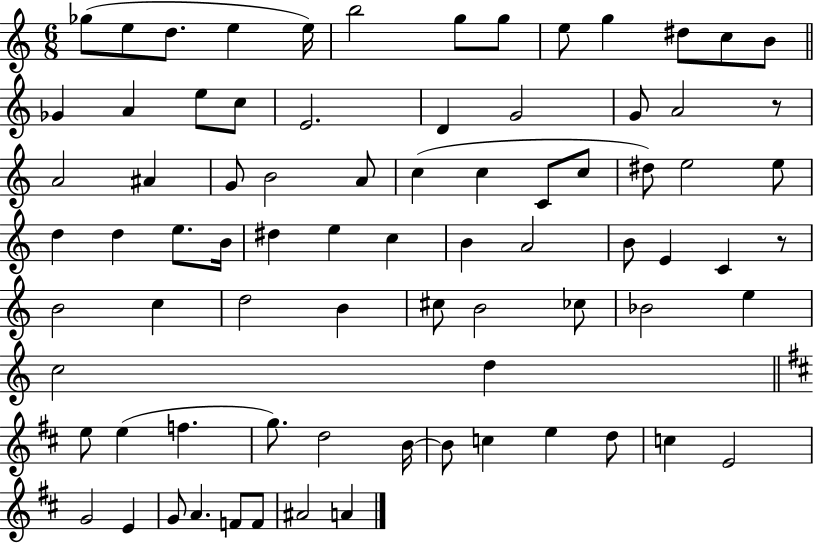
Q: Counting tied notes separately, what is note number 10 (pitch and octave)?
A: G5